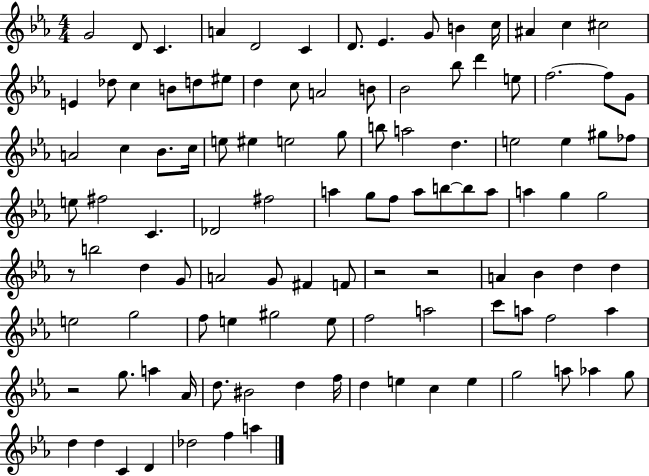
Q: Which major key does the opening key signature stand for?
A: Eb major